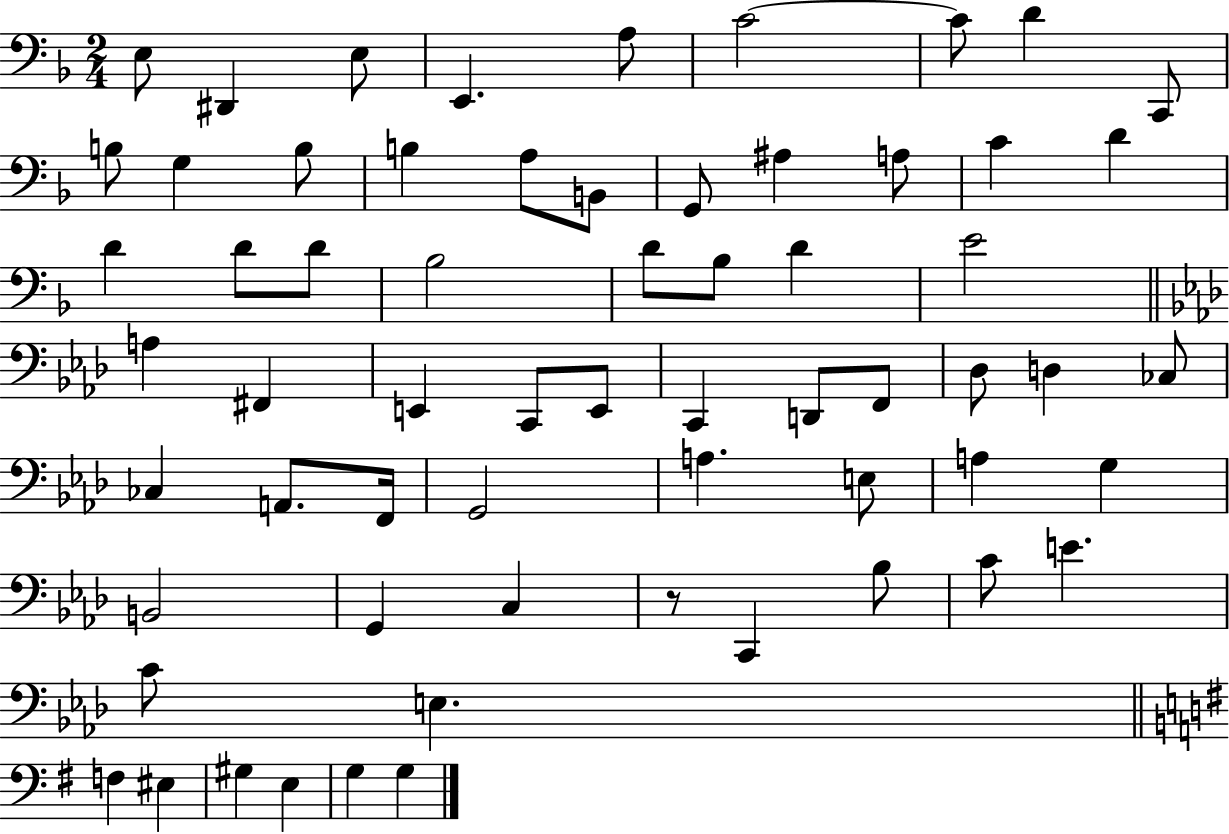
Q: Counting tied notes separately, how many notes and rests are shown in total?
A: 63